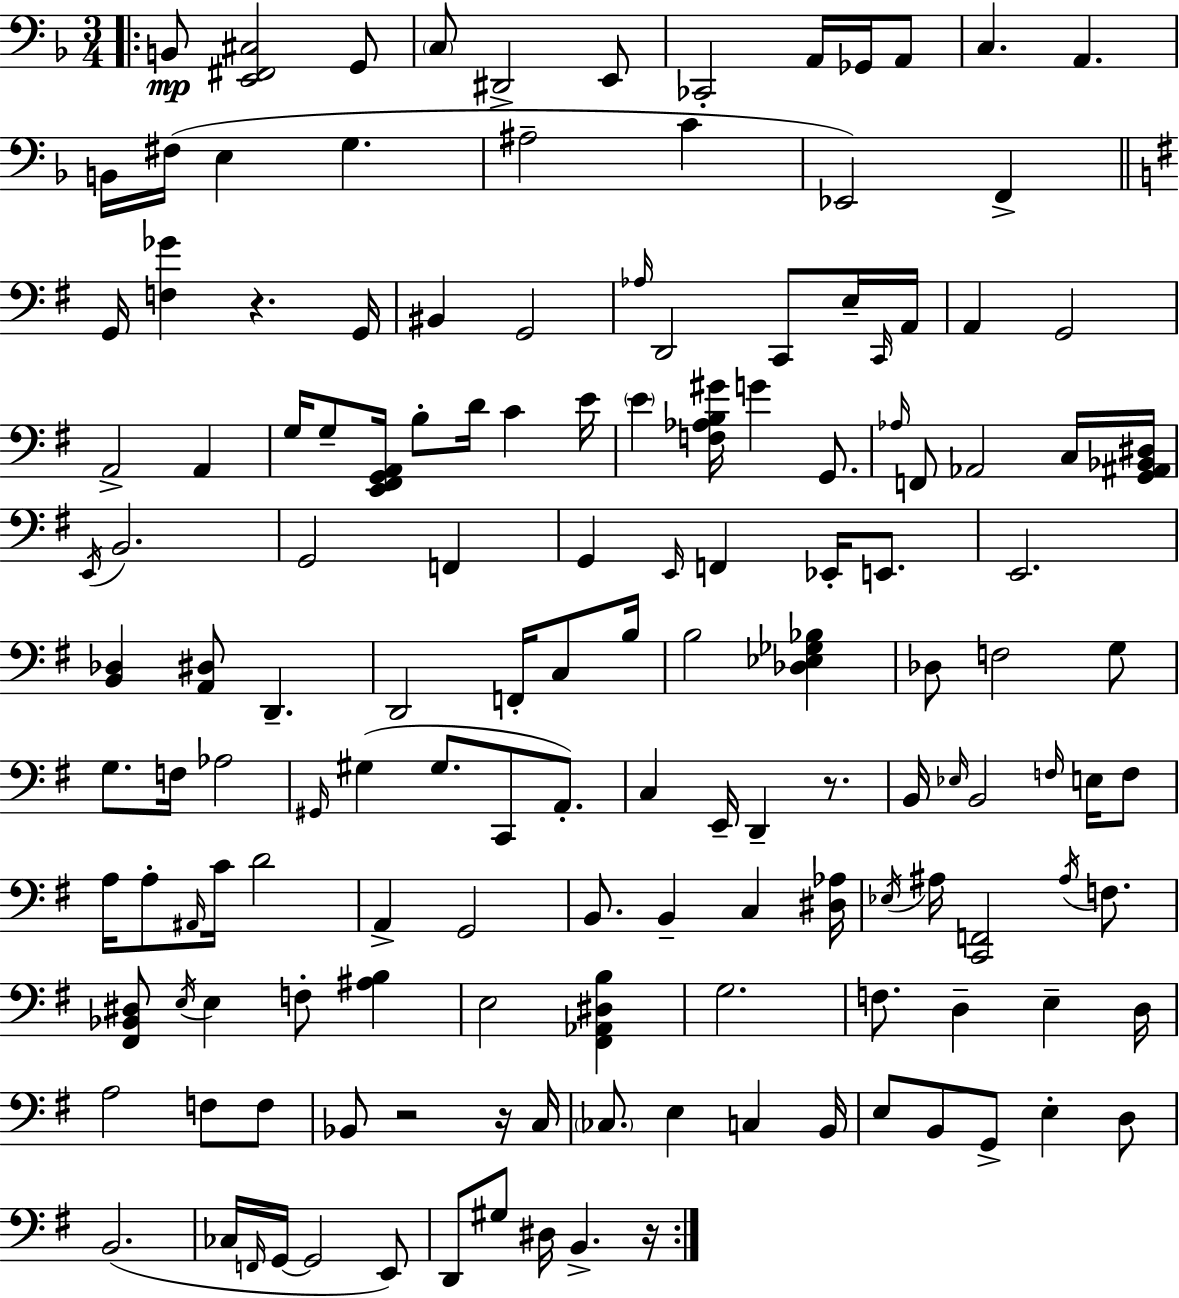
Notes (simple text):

B2/e [E2,F#2,C#3]/h G2/e C3/e D#2/h E2/e Cb2/h A2/s Gb2/s A2/e C3/q. A2/q. B2/s F#3/s E3/q G3/q. A#3/h C4/q Eb2/h F2/q G2/s [F3,Gb4]/q R/q. G2/s B#2/q G2/h {Ab3/s} D2/h C2/e E3/s {C2/s} A2/s A2/q G2/h A2/h A2/q G3/s G3/e [E2,F#2,G2,A2]/s B3/e D4/s C4/q E4/s E4/q [F3,Ab3,B3,G#4]/s G4/q G2/e. {Ab3/s} F2/e Ab2/h C3/s [G2,A#2,Bb2,D#3]/s {E2/s} B2/h. G2/h F2/q G2/q {E2/s} F2/q Eb2/s E2/e. E2/h. [B2,Db3]/q [A2,D#3]/e D2/q. D2/h F2/s C3/e B3/s B3/h [Db3,Eb3,Gb3,Bb3]/q Db3/e F3/h G3/e G3/e. F3/s Ab3/h {G#2/s} G#3/q G#3/e. C2/e A2/e. C3/q E2/s D2/q R/e. B2/s {Eb3/s} B2/h {F3/s} E3/s F3/e A3/s A3/e {A#2/s} C4/s D4/h A2/q G2/h B2/e. B2/q C3/q [D#3,Ab3]/s {Eb3/s} A#3/s [C2,F2]/h {A#3/s} F3/e. [F#2,Bb2,D#3]/e {E3/s} E3/q F3/e [A#3,B3]/q E3/h [F#2,Ab2,D#3,B3]/q G3/h. F3/e. D3/q E3/q D3/s A3/h F3/e F3/e Bb2/e R/h R/s C3/s Cb3/e. E3/q C3/q B2/s E3/e B2/e G2/e E3/q D3/e B2/h. Cb3/s {F2/s} G2/s G2/h E2/e D2/e G#3/e D#3/s B2/q. R/s